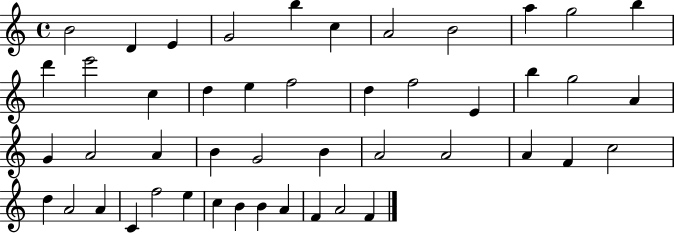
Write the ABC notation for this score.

X:1
T:
M:C
L:1/8
K:C
B4 D2 E2 | G4 b2 c2 | A4 B4 | a2 g4 b2 |
d'2 e'4 c2 | d2 e2 f4 | d2 f4 E2 | b2 g4 A2 |
G2 A4 A2 | B2 G4 B2 | A4 A4 | A2 F2 c4 |
d2 A4 A2 | C2 f4 e2 | c2 B2 B2 A2 | F2 A4 F2 |]